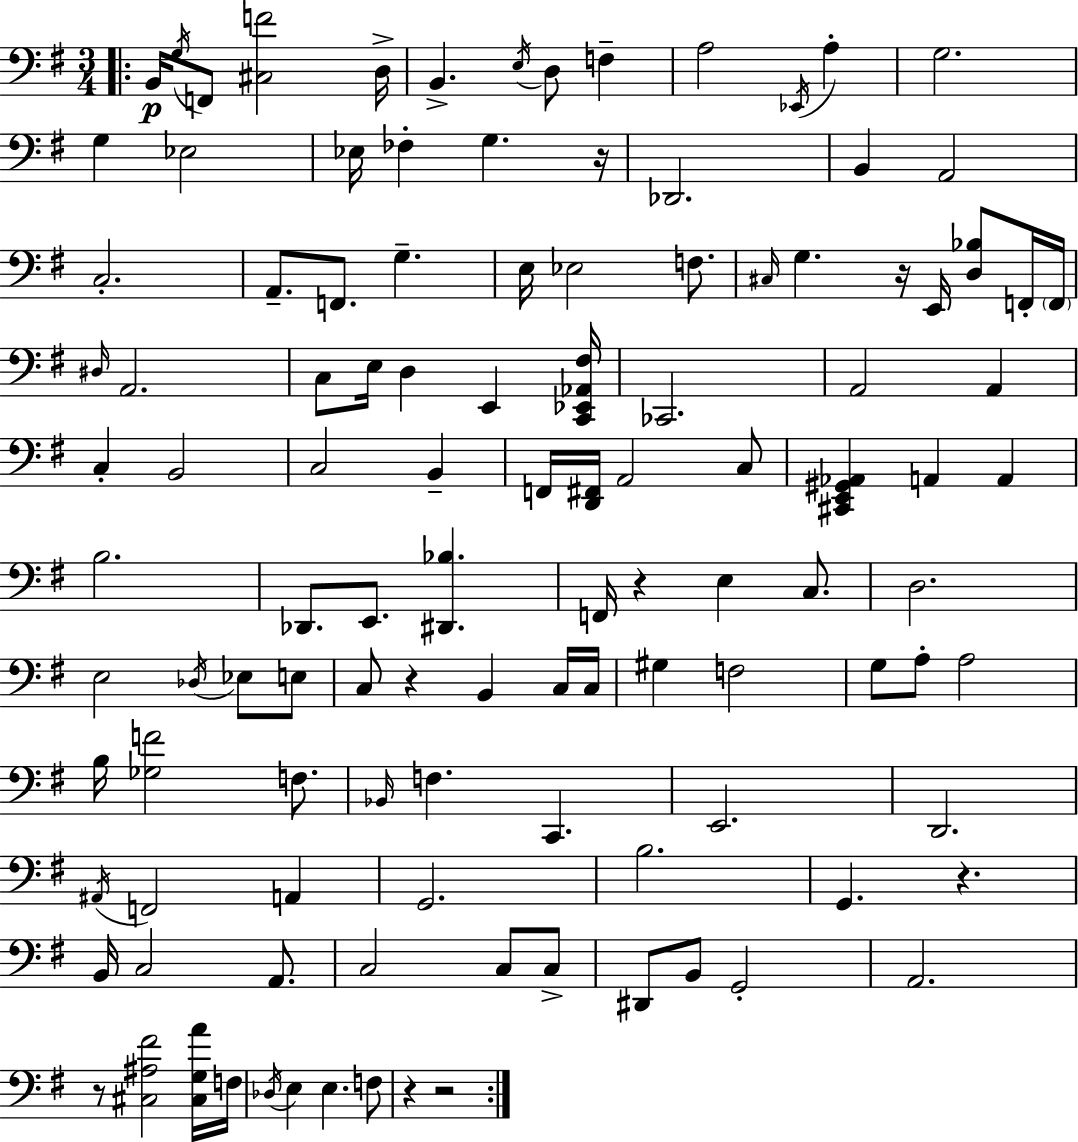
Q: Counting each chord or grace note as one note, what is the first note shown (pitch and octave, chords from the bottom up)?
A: B2